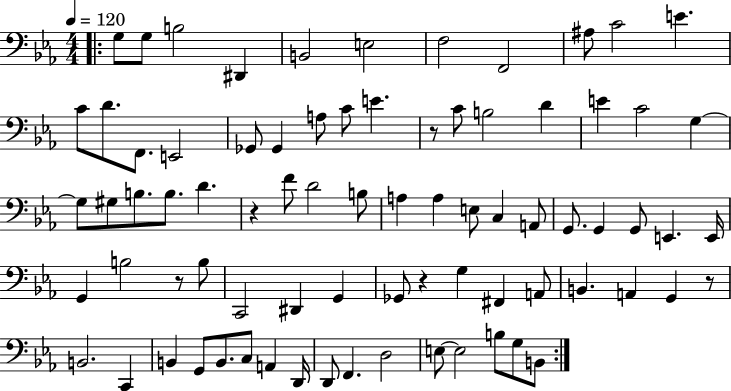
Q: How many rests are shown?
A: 5